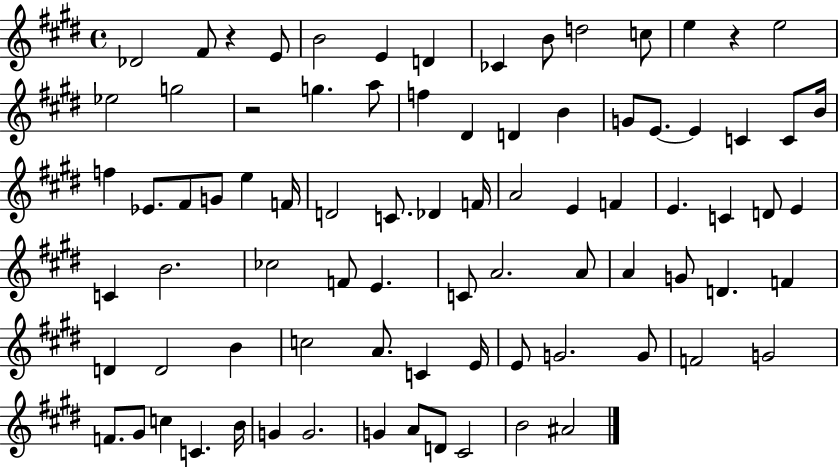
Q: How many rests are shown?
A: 3